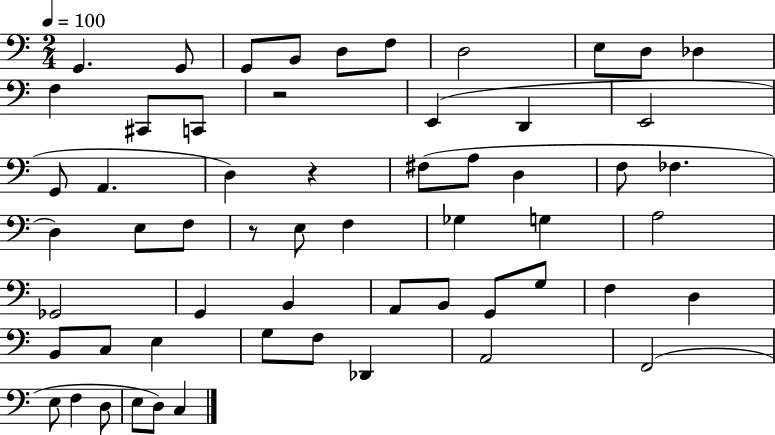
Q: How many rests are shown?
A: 3